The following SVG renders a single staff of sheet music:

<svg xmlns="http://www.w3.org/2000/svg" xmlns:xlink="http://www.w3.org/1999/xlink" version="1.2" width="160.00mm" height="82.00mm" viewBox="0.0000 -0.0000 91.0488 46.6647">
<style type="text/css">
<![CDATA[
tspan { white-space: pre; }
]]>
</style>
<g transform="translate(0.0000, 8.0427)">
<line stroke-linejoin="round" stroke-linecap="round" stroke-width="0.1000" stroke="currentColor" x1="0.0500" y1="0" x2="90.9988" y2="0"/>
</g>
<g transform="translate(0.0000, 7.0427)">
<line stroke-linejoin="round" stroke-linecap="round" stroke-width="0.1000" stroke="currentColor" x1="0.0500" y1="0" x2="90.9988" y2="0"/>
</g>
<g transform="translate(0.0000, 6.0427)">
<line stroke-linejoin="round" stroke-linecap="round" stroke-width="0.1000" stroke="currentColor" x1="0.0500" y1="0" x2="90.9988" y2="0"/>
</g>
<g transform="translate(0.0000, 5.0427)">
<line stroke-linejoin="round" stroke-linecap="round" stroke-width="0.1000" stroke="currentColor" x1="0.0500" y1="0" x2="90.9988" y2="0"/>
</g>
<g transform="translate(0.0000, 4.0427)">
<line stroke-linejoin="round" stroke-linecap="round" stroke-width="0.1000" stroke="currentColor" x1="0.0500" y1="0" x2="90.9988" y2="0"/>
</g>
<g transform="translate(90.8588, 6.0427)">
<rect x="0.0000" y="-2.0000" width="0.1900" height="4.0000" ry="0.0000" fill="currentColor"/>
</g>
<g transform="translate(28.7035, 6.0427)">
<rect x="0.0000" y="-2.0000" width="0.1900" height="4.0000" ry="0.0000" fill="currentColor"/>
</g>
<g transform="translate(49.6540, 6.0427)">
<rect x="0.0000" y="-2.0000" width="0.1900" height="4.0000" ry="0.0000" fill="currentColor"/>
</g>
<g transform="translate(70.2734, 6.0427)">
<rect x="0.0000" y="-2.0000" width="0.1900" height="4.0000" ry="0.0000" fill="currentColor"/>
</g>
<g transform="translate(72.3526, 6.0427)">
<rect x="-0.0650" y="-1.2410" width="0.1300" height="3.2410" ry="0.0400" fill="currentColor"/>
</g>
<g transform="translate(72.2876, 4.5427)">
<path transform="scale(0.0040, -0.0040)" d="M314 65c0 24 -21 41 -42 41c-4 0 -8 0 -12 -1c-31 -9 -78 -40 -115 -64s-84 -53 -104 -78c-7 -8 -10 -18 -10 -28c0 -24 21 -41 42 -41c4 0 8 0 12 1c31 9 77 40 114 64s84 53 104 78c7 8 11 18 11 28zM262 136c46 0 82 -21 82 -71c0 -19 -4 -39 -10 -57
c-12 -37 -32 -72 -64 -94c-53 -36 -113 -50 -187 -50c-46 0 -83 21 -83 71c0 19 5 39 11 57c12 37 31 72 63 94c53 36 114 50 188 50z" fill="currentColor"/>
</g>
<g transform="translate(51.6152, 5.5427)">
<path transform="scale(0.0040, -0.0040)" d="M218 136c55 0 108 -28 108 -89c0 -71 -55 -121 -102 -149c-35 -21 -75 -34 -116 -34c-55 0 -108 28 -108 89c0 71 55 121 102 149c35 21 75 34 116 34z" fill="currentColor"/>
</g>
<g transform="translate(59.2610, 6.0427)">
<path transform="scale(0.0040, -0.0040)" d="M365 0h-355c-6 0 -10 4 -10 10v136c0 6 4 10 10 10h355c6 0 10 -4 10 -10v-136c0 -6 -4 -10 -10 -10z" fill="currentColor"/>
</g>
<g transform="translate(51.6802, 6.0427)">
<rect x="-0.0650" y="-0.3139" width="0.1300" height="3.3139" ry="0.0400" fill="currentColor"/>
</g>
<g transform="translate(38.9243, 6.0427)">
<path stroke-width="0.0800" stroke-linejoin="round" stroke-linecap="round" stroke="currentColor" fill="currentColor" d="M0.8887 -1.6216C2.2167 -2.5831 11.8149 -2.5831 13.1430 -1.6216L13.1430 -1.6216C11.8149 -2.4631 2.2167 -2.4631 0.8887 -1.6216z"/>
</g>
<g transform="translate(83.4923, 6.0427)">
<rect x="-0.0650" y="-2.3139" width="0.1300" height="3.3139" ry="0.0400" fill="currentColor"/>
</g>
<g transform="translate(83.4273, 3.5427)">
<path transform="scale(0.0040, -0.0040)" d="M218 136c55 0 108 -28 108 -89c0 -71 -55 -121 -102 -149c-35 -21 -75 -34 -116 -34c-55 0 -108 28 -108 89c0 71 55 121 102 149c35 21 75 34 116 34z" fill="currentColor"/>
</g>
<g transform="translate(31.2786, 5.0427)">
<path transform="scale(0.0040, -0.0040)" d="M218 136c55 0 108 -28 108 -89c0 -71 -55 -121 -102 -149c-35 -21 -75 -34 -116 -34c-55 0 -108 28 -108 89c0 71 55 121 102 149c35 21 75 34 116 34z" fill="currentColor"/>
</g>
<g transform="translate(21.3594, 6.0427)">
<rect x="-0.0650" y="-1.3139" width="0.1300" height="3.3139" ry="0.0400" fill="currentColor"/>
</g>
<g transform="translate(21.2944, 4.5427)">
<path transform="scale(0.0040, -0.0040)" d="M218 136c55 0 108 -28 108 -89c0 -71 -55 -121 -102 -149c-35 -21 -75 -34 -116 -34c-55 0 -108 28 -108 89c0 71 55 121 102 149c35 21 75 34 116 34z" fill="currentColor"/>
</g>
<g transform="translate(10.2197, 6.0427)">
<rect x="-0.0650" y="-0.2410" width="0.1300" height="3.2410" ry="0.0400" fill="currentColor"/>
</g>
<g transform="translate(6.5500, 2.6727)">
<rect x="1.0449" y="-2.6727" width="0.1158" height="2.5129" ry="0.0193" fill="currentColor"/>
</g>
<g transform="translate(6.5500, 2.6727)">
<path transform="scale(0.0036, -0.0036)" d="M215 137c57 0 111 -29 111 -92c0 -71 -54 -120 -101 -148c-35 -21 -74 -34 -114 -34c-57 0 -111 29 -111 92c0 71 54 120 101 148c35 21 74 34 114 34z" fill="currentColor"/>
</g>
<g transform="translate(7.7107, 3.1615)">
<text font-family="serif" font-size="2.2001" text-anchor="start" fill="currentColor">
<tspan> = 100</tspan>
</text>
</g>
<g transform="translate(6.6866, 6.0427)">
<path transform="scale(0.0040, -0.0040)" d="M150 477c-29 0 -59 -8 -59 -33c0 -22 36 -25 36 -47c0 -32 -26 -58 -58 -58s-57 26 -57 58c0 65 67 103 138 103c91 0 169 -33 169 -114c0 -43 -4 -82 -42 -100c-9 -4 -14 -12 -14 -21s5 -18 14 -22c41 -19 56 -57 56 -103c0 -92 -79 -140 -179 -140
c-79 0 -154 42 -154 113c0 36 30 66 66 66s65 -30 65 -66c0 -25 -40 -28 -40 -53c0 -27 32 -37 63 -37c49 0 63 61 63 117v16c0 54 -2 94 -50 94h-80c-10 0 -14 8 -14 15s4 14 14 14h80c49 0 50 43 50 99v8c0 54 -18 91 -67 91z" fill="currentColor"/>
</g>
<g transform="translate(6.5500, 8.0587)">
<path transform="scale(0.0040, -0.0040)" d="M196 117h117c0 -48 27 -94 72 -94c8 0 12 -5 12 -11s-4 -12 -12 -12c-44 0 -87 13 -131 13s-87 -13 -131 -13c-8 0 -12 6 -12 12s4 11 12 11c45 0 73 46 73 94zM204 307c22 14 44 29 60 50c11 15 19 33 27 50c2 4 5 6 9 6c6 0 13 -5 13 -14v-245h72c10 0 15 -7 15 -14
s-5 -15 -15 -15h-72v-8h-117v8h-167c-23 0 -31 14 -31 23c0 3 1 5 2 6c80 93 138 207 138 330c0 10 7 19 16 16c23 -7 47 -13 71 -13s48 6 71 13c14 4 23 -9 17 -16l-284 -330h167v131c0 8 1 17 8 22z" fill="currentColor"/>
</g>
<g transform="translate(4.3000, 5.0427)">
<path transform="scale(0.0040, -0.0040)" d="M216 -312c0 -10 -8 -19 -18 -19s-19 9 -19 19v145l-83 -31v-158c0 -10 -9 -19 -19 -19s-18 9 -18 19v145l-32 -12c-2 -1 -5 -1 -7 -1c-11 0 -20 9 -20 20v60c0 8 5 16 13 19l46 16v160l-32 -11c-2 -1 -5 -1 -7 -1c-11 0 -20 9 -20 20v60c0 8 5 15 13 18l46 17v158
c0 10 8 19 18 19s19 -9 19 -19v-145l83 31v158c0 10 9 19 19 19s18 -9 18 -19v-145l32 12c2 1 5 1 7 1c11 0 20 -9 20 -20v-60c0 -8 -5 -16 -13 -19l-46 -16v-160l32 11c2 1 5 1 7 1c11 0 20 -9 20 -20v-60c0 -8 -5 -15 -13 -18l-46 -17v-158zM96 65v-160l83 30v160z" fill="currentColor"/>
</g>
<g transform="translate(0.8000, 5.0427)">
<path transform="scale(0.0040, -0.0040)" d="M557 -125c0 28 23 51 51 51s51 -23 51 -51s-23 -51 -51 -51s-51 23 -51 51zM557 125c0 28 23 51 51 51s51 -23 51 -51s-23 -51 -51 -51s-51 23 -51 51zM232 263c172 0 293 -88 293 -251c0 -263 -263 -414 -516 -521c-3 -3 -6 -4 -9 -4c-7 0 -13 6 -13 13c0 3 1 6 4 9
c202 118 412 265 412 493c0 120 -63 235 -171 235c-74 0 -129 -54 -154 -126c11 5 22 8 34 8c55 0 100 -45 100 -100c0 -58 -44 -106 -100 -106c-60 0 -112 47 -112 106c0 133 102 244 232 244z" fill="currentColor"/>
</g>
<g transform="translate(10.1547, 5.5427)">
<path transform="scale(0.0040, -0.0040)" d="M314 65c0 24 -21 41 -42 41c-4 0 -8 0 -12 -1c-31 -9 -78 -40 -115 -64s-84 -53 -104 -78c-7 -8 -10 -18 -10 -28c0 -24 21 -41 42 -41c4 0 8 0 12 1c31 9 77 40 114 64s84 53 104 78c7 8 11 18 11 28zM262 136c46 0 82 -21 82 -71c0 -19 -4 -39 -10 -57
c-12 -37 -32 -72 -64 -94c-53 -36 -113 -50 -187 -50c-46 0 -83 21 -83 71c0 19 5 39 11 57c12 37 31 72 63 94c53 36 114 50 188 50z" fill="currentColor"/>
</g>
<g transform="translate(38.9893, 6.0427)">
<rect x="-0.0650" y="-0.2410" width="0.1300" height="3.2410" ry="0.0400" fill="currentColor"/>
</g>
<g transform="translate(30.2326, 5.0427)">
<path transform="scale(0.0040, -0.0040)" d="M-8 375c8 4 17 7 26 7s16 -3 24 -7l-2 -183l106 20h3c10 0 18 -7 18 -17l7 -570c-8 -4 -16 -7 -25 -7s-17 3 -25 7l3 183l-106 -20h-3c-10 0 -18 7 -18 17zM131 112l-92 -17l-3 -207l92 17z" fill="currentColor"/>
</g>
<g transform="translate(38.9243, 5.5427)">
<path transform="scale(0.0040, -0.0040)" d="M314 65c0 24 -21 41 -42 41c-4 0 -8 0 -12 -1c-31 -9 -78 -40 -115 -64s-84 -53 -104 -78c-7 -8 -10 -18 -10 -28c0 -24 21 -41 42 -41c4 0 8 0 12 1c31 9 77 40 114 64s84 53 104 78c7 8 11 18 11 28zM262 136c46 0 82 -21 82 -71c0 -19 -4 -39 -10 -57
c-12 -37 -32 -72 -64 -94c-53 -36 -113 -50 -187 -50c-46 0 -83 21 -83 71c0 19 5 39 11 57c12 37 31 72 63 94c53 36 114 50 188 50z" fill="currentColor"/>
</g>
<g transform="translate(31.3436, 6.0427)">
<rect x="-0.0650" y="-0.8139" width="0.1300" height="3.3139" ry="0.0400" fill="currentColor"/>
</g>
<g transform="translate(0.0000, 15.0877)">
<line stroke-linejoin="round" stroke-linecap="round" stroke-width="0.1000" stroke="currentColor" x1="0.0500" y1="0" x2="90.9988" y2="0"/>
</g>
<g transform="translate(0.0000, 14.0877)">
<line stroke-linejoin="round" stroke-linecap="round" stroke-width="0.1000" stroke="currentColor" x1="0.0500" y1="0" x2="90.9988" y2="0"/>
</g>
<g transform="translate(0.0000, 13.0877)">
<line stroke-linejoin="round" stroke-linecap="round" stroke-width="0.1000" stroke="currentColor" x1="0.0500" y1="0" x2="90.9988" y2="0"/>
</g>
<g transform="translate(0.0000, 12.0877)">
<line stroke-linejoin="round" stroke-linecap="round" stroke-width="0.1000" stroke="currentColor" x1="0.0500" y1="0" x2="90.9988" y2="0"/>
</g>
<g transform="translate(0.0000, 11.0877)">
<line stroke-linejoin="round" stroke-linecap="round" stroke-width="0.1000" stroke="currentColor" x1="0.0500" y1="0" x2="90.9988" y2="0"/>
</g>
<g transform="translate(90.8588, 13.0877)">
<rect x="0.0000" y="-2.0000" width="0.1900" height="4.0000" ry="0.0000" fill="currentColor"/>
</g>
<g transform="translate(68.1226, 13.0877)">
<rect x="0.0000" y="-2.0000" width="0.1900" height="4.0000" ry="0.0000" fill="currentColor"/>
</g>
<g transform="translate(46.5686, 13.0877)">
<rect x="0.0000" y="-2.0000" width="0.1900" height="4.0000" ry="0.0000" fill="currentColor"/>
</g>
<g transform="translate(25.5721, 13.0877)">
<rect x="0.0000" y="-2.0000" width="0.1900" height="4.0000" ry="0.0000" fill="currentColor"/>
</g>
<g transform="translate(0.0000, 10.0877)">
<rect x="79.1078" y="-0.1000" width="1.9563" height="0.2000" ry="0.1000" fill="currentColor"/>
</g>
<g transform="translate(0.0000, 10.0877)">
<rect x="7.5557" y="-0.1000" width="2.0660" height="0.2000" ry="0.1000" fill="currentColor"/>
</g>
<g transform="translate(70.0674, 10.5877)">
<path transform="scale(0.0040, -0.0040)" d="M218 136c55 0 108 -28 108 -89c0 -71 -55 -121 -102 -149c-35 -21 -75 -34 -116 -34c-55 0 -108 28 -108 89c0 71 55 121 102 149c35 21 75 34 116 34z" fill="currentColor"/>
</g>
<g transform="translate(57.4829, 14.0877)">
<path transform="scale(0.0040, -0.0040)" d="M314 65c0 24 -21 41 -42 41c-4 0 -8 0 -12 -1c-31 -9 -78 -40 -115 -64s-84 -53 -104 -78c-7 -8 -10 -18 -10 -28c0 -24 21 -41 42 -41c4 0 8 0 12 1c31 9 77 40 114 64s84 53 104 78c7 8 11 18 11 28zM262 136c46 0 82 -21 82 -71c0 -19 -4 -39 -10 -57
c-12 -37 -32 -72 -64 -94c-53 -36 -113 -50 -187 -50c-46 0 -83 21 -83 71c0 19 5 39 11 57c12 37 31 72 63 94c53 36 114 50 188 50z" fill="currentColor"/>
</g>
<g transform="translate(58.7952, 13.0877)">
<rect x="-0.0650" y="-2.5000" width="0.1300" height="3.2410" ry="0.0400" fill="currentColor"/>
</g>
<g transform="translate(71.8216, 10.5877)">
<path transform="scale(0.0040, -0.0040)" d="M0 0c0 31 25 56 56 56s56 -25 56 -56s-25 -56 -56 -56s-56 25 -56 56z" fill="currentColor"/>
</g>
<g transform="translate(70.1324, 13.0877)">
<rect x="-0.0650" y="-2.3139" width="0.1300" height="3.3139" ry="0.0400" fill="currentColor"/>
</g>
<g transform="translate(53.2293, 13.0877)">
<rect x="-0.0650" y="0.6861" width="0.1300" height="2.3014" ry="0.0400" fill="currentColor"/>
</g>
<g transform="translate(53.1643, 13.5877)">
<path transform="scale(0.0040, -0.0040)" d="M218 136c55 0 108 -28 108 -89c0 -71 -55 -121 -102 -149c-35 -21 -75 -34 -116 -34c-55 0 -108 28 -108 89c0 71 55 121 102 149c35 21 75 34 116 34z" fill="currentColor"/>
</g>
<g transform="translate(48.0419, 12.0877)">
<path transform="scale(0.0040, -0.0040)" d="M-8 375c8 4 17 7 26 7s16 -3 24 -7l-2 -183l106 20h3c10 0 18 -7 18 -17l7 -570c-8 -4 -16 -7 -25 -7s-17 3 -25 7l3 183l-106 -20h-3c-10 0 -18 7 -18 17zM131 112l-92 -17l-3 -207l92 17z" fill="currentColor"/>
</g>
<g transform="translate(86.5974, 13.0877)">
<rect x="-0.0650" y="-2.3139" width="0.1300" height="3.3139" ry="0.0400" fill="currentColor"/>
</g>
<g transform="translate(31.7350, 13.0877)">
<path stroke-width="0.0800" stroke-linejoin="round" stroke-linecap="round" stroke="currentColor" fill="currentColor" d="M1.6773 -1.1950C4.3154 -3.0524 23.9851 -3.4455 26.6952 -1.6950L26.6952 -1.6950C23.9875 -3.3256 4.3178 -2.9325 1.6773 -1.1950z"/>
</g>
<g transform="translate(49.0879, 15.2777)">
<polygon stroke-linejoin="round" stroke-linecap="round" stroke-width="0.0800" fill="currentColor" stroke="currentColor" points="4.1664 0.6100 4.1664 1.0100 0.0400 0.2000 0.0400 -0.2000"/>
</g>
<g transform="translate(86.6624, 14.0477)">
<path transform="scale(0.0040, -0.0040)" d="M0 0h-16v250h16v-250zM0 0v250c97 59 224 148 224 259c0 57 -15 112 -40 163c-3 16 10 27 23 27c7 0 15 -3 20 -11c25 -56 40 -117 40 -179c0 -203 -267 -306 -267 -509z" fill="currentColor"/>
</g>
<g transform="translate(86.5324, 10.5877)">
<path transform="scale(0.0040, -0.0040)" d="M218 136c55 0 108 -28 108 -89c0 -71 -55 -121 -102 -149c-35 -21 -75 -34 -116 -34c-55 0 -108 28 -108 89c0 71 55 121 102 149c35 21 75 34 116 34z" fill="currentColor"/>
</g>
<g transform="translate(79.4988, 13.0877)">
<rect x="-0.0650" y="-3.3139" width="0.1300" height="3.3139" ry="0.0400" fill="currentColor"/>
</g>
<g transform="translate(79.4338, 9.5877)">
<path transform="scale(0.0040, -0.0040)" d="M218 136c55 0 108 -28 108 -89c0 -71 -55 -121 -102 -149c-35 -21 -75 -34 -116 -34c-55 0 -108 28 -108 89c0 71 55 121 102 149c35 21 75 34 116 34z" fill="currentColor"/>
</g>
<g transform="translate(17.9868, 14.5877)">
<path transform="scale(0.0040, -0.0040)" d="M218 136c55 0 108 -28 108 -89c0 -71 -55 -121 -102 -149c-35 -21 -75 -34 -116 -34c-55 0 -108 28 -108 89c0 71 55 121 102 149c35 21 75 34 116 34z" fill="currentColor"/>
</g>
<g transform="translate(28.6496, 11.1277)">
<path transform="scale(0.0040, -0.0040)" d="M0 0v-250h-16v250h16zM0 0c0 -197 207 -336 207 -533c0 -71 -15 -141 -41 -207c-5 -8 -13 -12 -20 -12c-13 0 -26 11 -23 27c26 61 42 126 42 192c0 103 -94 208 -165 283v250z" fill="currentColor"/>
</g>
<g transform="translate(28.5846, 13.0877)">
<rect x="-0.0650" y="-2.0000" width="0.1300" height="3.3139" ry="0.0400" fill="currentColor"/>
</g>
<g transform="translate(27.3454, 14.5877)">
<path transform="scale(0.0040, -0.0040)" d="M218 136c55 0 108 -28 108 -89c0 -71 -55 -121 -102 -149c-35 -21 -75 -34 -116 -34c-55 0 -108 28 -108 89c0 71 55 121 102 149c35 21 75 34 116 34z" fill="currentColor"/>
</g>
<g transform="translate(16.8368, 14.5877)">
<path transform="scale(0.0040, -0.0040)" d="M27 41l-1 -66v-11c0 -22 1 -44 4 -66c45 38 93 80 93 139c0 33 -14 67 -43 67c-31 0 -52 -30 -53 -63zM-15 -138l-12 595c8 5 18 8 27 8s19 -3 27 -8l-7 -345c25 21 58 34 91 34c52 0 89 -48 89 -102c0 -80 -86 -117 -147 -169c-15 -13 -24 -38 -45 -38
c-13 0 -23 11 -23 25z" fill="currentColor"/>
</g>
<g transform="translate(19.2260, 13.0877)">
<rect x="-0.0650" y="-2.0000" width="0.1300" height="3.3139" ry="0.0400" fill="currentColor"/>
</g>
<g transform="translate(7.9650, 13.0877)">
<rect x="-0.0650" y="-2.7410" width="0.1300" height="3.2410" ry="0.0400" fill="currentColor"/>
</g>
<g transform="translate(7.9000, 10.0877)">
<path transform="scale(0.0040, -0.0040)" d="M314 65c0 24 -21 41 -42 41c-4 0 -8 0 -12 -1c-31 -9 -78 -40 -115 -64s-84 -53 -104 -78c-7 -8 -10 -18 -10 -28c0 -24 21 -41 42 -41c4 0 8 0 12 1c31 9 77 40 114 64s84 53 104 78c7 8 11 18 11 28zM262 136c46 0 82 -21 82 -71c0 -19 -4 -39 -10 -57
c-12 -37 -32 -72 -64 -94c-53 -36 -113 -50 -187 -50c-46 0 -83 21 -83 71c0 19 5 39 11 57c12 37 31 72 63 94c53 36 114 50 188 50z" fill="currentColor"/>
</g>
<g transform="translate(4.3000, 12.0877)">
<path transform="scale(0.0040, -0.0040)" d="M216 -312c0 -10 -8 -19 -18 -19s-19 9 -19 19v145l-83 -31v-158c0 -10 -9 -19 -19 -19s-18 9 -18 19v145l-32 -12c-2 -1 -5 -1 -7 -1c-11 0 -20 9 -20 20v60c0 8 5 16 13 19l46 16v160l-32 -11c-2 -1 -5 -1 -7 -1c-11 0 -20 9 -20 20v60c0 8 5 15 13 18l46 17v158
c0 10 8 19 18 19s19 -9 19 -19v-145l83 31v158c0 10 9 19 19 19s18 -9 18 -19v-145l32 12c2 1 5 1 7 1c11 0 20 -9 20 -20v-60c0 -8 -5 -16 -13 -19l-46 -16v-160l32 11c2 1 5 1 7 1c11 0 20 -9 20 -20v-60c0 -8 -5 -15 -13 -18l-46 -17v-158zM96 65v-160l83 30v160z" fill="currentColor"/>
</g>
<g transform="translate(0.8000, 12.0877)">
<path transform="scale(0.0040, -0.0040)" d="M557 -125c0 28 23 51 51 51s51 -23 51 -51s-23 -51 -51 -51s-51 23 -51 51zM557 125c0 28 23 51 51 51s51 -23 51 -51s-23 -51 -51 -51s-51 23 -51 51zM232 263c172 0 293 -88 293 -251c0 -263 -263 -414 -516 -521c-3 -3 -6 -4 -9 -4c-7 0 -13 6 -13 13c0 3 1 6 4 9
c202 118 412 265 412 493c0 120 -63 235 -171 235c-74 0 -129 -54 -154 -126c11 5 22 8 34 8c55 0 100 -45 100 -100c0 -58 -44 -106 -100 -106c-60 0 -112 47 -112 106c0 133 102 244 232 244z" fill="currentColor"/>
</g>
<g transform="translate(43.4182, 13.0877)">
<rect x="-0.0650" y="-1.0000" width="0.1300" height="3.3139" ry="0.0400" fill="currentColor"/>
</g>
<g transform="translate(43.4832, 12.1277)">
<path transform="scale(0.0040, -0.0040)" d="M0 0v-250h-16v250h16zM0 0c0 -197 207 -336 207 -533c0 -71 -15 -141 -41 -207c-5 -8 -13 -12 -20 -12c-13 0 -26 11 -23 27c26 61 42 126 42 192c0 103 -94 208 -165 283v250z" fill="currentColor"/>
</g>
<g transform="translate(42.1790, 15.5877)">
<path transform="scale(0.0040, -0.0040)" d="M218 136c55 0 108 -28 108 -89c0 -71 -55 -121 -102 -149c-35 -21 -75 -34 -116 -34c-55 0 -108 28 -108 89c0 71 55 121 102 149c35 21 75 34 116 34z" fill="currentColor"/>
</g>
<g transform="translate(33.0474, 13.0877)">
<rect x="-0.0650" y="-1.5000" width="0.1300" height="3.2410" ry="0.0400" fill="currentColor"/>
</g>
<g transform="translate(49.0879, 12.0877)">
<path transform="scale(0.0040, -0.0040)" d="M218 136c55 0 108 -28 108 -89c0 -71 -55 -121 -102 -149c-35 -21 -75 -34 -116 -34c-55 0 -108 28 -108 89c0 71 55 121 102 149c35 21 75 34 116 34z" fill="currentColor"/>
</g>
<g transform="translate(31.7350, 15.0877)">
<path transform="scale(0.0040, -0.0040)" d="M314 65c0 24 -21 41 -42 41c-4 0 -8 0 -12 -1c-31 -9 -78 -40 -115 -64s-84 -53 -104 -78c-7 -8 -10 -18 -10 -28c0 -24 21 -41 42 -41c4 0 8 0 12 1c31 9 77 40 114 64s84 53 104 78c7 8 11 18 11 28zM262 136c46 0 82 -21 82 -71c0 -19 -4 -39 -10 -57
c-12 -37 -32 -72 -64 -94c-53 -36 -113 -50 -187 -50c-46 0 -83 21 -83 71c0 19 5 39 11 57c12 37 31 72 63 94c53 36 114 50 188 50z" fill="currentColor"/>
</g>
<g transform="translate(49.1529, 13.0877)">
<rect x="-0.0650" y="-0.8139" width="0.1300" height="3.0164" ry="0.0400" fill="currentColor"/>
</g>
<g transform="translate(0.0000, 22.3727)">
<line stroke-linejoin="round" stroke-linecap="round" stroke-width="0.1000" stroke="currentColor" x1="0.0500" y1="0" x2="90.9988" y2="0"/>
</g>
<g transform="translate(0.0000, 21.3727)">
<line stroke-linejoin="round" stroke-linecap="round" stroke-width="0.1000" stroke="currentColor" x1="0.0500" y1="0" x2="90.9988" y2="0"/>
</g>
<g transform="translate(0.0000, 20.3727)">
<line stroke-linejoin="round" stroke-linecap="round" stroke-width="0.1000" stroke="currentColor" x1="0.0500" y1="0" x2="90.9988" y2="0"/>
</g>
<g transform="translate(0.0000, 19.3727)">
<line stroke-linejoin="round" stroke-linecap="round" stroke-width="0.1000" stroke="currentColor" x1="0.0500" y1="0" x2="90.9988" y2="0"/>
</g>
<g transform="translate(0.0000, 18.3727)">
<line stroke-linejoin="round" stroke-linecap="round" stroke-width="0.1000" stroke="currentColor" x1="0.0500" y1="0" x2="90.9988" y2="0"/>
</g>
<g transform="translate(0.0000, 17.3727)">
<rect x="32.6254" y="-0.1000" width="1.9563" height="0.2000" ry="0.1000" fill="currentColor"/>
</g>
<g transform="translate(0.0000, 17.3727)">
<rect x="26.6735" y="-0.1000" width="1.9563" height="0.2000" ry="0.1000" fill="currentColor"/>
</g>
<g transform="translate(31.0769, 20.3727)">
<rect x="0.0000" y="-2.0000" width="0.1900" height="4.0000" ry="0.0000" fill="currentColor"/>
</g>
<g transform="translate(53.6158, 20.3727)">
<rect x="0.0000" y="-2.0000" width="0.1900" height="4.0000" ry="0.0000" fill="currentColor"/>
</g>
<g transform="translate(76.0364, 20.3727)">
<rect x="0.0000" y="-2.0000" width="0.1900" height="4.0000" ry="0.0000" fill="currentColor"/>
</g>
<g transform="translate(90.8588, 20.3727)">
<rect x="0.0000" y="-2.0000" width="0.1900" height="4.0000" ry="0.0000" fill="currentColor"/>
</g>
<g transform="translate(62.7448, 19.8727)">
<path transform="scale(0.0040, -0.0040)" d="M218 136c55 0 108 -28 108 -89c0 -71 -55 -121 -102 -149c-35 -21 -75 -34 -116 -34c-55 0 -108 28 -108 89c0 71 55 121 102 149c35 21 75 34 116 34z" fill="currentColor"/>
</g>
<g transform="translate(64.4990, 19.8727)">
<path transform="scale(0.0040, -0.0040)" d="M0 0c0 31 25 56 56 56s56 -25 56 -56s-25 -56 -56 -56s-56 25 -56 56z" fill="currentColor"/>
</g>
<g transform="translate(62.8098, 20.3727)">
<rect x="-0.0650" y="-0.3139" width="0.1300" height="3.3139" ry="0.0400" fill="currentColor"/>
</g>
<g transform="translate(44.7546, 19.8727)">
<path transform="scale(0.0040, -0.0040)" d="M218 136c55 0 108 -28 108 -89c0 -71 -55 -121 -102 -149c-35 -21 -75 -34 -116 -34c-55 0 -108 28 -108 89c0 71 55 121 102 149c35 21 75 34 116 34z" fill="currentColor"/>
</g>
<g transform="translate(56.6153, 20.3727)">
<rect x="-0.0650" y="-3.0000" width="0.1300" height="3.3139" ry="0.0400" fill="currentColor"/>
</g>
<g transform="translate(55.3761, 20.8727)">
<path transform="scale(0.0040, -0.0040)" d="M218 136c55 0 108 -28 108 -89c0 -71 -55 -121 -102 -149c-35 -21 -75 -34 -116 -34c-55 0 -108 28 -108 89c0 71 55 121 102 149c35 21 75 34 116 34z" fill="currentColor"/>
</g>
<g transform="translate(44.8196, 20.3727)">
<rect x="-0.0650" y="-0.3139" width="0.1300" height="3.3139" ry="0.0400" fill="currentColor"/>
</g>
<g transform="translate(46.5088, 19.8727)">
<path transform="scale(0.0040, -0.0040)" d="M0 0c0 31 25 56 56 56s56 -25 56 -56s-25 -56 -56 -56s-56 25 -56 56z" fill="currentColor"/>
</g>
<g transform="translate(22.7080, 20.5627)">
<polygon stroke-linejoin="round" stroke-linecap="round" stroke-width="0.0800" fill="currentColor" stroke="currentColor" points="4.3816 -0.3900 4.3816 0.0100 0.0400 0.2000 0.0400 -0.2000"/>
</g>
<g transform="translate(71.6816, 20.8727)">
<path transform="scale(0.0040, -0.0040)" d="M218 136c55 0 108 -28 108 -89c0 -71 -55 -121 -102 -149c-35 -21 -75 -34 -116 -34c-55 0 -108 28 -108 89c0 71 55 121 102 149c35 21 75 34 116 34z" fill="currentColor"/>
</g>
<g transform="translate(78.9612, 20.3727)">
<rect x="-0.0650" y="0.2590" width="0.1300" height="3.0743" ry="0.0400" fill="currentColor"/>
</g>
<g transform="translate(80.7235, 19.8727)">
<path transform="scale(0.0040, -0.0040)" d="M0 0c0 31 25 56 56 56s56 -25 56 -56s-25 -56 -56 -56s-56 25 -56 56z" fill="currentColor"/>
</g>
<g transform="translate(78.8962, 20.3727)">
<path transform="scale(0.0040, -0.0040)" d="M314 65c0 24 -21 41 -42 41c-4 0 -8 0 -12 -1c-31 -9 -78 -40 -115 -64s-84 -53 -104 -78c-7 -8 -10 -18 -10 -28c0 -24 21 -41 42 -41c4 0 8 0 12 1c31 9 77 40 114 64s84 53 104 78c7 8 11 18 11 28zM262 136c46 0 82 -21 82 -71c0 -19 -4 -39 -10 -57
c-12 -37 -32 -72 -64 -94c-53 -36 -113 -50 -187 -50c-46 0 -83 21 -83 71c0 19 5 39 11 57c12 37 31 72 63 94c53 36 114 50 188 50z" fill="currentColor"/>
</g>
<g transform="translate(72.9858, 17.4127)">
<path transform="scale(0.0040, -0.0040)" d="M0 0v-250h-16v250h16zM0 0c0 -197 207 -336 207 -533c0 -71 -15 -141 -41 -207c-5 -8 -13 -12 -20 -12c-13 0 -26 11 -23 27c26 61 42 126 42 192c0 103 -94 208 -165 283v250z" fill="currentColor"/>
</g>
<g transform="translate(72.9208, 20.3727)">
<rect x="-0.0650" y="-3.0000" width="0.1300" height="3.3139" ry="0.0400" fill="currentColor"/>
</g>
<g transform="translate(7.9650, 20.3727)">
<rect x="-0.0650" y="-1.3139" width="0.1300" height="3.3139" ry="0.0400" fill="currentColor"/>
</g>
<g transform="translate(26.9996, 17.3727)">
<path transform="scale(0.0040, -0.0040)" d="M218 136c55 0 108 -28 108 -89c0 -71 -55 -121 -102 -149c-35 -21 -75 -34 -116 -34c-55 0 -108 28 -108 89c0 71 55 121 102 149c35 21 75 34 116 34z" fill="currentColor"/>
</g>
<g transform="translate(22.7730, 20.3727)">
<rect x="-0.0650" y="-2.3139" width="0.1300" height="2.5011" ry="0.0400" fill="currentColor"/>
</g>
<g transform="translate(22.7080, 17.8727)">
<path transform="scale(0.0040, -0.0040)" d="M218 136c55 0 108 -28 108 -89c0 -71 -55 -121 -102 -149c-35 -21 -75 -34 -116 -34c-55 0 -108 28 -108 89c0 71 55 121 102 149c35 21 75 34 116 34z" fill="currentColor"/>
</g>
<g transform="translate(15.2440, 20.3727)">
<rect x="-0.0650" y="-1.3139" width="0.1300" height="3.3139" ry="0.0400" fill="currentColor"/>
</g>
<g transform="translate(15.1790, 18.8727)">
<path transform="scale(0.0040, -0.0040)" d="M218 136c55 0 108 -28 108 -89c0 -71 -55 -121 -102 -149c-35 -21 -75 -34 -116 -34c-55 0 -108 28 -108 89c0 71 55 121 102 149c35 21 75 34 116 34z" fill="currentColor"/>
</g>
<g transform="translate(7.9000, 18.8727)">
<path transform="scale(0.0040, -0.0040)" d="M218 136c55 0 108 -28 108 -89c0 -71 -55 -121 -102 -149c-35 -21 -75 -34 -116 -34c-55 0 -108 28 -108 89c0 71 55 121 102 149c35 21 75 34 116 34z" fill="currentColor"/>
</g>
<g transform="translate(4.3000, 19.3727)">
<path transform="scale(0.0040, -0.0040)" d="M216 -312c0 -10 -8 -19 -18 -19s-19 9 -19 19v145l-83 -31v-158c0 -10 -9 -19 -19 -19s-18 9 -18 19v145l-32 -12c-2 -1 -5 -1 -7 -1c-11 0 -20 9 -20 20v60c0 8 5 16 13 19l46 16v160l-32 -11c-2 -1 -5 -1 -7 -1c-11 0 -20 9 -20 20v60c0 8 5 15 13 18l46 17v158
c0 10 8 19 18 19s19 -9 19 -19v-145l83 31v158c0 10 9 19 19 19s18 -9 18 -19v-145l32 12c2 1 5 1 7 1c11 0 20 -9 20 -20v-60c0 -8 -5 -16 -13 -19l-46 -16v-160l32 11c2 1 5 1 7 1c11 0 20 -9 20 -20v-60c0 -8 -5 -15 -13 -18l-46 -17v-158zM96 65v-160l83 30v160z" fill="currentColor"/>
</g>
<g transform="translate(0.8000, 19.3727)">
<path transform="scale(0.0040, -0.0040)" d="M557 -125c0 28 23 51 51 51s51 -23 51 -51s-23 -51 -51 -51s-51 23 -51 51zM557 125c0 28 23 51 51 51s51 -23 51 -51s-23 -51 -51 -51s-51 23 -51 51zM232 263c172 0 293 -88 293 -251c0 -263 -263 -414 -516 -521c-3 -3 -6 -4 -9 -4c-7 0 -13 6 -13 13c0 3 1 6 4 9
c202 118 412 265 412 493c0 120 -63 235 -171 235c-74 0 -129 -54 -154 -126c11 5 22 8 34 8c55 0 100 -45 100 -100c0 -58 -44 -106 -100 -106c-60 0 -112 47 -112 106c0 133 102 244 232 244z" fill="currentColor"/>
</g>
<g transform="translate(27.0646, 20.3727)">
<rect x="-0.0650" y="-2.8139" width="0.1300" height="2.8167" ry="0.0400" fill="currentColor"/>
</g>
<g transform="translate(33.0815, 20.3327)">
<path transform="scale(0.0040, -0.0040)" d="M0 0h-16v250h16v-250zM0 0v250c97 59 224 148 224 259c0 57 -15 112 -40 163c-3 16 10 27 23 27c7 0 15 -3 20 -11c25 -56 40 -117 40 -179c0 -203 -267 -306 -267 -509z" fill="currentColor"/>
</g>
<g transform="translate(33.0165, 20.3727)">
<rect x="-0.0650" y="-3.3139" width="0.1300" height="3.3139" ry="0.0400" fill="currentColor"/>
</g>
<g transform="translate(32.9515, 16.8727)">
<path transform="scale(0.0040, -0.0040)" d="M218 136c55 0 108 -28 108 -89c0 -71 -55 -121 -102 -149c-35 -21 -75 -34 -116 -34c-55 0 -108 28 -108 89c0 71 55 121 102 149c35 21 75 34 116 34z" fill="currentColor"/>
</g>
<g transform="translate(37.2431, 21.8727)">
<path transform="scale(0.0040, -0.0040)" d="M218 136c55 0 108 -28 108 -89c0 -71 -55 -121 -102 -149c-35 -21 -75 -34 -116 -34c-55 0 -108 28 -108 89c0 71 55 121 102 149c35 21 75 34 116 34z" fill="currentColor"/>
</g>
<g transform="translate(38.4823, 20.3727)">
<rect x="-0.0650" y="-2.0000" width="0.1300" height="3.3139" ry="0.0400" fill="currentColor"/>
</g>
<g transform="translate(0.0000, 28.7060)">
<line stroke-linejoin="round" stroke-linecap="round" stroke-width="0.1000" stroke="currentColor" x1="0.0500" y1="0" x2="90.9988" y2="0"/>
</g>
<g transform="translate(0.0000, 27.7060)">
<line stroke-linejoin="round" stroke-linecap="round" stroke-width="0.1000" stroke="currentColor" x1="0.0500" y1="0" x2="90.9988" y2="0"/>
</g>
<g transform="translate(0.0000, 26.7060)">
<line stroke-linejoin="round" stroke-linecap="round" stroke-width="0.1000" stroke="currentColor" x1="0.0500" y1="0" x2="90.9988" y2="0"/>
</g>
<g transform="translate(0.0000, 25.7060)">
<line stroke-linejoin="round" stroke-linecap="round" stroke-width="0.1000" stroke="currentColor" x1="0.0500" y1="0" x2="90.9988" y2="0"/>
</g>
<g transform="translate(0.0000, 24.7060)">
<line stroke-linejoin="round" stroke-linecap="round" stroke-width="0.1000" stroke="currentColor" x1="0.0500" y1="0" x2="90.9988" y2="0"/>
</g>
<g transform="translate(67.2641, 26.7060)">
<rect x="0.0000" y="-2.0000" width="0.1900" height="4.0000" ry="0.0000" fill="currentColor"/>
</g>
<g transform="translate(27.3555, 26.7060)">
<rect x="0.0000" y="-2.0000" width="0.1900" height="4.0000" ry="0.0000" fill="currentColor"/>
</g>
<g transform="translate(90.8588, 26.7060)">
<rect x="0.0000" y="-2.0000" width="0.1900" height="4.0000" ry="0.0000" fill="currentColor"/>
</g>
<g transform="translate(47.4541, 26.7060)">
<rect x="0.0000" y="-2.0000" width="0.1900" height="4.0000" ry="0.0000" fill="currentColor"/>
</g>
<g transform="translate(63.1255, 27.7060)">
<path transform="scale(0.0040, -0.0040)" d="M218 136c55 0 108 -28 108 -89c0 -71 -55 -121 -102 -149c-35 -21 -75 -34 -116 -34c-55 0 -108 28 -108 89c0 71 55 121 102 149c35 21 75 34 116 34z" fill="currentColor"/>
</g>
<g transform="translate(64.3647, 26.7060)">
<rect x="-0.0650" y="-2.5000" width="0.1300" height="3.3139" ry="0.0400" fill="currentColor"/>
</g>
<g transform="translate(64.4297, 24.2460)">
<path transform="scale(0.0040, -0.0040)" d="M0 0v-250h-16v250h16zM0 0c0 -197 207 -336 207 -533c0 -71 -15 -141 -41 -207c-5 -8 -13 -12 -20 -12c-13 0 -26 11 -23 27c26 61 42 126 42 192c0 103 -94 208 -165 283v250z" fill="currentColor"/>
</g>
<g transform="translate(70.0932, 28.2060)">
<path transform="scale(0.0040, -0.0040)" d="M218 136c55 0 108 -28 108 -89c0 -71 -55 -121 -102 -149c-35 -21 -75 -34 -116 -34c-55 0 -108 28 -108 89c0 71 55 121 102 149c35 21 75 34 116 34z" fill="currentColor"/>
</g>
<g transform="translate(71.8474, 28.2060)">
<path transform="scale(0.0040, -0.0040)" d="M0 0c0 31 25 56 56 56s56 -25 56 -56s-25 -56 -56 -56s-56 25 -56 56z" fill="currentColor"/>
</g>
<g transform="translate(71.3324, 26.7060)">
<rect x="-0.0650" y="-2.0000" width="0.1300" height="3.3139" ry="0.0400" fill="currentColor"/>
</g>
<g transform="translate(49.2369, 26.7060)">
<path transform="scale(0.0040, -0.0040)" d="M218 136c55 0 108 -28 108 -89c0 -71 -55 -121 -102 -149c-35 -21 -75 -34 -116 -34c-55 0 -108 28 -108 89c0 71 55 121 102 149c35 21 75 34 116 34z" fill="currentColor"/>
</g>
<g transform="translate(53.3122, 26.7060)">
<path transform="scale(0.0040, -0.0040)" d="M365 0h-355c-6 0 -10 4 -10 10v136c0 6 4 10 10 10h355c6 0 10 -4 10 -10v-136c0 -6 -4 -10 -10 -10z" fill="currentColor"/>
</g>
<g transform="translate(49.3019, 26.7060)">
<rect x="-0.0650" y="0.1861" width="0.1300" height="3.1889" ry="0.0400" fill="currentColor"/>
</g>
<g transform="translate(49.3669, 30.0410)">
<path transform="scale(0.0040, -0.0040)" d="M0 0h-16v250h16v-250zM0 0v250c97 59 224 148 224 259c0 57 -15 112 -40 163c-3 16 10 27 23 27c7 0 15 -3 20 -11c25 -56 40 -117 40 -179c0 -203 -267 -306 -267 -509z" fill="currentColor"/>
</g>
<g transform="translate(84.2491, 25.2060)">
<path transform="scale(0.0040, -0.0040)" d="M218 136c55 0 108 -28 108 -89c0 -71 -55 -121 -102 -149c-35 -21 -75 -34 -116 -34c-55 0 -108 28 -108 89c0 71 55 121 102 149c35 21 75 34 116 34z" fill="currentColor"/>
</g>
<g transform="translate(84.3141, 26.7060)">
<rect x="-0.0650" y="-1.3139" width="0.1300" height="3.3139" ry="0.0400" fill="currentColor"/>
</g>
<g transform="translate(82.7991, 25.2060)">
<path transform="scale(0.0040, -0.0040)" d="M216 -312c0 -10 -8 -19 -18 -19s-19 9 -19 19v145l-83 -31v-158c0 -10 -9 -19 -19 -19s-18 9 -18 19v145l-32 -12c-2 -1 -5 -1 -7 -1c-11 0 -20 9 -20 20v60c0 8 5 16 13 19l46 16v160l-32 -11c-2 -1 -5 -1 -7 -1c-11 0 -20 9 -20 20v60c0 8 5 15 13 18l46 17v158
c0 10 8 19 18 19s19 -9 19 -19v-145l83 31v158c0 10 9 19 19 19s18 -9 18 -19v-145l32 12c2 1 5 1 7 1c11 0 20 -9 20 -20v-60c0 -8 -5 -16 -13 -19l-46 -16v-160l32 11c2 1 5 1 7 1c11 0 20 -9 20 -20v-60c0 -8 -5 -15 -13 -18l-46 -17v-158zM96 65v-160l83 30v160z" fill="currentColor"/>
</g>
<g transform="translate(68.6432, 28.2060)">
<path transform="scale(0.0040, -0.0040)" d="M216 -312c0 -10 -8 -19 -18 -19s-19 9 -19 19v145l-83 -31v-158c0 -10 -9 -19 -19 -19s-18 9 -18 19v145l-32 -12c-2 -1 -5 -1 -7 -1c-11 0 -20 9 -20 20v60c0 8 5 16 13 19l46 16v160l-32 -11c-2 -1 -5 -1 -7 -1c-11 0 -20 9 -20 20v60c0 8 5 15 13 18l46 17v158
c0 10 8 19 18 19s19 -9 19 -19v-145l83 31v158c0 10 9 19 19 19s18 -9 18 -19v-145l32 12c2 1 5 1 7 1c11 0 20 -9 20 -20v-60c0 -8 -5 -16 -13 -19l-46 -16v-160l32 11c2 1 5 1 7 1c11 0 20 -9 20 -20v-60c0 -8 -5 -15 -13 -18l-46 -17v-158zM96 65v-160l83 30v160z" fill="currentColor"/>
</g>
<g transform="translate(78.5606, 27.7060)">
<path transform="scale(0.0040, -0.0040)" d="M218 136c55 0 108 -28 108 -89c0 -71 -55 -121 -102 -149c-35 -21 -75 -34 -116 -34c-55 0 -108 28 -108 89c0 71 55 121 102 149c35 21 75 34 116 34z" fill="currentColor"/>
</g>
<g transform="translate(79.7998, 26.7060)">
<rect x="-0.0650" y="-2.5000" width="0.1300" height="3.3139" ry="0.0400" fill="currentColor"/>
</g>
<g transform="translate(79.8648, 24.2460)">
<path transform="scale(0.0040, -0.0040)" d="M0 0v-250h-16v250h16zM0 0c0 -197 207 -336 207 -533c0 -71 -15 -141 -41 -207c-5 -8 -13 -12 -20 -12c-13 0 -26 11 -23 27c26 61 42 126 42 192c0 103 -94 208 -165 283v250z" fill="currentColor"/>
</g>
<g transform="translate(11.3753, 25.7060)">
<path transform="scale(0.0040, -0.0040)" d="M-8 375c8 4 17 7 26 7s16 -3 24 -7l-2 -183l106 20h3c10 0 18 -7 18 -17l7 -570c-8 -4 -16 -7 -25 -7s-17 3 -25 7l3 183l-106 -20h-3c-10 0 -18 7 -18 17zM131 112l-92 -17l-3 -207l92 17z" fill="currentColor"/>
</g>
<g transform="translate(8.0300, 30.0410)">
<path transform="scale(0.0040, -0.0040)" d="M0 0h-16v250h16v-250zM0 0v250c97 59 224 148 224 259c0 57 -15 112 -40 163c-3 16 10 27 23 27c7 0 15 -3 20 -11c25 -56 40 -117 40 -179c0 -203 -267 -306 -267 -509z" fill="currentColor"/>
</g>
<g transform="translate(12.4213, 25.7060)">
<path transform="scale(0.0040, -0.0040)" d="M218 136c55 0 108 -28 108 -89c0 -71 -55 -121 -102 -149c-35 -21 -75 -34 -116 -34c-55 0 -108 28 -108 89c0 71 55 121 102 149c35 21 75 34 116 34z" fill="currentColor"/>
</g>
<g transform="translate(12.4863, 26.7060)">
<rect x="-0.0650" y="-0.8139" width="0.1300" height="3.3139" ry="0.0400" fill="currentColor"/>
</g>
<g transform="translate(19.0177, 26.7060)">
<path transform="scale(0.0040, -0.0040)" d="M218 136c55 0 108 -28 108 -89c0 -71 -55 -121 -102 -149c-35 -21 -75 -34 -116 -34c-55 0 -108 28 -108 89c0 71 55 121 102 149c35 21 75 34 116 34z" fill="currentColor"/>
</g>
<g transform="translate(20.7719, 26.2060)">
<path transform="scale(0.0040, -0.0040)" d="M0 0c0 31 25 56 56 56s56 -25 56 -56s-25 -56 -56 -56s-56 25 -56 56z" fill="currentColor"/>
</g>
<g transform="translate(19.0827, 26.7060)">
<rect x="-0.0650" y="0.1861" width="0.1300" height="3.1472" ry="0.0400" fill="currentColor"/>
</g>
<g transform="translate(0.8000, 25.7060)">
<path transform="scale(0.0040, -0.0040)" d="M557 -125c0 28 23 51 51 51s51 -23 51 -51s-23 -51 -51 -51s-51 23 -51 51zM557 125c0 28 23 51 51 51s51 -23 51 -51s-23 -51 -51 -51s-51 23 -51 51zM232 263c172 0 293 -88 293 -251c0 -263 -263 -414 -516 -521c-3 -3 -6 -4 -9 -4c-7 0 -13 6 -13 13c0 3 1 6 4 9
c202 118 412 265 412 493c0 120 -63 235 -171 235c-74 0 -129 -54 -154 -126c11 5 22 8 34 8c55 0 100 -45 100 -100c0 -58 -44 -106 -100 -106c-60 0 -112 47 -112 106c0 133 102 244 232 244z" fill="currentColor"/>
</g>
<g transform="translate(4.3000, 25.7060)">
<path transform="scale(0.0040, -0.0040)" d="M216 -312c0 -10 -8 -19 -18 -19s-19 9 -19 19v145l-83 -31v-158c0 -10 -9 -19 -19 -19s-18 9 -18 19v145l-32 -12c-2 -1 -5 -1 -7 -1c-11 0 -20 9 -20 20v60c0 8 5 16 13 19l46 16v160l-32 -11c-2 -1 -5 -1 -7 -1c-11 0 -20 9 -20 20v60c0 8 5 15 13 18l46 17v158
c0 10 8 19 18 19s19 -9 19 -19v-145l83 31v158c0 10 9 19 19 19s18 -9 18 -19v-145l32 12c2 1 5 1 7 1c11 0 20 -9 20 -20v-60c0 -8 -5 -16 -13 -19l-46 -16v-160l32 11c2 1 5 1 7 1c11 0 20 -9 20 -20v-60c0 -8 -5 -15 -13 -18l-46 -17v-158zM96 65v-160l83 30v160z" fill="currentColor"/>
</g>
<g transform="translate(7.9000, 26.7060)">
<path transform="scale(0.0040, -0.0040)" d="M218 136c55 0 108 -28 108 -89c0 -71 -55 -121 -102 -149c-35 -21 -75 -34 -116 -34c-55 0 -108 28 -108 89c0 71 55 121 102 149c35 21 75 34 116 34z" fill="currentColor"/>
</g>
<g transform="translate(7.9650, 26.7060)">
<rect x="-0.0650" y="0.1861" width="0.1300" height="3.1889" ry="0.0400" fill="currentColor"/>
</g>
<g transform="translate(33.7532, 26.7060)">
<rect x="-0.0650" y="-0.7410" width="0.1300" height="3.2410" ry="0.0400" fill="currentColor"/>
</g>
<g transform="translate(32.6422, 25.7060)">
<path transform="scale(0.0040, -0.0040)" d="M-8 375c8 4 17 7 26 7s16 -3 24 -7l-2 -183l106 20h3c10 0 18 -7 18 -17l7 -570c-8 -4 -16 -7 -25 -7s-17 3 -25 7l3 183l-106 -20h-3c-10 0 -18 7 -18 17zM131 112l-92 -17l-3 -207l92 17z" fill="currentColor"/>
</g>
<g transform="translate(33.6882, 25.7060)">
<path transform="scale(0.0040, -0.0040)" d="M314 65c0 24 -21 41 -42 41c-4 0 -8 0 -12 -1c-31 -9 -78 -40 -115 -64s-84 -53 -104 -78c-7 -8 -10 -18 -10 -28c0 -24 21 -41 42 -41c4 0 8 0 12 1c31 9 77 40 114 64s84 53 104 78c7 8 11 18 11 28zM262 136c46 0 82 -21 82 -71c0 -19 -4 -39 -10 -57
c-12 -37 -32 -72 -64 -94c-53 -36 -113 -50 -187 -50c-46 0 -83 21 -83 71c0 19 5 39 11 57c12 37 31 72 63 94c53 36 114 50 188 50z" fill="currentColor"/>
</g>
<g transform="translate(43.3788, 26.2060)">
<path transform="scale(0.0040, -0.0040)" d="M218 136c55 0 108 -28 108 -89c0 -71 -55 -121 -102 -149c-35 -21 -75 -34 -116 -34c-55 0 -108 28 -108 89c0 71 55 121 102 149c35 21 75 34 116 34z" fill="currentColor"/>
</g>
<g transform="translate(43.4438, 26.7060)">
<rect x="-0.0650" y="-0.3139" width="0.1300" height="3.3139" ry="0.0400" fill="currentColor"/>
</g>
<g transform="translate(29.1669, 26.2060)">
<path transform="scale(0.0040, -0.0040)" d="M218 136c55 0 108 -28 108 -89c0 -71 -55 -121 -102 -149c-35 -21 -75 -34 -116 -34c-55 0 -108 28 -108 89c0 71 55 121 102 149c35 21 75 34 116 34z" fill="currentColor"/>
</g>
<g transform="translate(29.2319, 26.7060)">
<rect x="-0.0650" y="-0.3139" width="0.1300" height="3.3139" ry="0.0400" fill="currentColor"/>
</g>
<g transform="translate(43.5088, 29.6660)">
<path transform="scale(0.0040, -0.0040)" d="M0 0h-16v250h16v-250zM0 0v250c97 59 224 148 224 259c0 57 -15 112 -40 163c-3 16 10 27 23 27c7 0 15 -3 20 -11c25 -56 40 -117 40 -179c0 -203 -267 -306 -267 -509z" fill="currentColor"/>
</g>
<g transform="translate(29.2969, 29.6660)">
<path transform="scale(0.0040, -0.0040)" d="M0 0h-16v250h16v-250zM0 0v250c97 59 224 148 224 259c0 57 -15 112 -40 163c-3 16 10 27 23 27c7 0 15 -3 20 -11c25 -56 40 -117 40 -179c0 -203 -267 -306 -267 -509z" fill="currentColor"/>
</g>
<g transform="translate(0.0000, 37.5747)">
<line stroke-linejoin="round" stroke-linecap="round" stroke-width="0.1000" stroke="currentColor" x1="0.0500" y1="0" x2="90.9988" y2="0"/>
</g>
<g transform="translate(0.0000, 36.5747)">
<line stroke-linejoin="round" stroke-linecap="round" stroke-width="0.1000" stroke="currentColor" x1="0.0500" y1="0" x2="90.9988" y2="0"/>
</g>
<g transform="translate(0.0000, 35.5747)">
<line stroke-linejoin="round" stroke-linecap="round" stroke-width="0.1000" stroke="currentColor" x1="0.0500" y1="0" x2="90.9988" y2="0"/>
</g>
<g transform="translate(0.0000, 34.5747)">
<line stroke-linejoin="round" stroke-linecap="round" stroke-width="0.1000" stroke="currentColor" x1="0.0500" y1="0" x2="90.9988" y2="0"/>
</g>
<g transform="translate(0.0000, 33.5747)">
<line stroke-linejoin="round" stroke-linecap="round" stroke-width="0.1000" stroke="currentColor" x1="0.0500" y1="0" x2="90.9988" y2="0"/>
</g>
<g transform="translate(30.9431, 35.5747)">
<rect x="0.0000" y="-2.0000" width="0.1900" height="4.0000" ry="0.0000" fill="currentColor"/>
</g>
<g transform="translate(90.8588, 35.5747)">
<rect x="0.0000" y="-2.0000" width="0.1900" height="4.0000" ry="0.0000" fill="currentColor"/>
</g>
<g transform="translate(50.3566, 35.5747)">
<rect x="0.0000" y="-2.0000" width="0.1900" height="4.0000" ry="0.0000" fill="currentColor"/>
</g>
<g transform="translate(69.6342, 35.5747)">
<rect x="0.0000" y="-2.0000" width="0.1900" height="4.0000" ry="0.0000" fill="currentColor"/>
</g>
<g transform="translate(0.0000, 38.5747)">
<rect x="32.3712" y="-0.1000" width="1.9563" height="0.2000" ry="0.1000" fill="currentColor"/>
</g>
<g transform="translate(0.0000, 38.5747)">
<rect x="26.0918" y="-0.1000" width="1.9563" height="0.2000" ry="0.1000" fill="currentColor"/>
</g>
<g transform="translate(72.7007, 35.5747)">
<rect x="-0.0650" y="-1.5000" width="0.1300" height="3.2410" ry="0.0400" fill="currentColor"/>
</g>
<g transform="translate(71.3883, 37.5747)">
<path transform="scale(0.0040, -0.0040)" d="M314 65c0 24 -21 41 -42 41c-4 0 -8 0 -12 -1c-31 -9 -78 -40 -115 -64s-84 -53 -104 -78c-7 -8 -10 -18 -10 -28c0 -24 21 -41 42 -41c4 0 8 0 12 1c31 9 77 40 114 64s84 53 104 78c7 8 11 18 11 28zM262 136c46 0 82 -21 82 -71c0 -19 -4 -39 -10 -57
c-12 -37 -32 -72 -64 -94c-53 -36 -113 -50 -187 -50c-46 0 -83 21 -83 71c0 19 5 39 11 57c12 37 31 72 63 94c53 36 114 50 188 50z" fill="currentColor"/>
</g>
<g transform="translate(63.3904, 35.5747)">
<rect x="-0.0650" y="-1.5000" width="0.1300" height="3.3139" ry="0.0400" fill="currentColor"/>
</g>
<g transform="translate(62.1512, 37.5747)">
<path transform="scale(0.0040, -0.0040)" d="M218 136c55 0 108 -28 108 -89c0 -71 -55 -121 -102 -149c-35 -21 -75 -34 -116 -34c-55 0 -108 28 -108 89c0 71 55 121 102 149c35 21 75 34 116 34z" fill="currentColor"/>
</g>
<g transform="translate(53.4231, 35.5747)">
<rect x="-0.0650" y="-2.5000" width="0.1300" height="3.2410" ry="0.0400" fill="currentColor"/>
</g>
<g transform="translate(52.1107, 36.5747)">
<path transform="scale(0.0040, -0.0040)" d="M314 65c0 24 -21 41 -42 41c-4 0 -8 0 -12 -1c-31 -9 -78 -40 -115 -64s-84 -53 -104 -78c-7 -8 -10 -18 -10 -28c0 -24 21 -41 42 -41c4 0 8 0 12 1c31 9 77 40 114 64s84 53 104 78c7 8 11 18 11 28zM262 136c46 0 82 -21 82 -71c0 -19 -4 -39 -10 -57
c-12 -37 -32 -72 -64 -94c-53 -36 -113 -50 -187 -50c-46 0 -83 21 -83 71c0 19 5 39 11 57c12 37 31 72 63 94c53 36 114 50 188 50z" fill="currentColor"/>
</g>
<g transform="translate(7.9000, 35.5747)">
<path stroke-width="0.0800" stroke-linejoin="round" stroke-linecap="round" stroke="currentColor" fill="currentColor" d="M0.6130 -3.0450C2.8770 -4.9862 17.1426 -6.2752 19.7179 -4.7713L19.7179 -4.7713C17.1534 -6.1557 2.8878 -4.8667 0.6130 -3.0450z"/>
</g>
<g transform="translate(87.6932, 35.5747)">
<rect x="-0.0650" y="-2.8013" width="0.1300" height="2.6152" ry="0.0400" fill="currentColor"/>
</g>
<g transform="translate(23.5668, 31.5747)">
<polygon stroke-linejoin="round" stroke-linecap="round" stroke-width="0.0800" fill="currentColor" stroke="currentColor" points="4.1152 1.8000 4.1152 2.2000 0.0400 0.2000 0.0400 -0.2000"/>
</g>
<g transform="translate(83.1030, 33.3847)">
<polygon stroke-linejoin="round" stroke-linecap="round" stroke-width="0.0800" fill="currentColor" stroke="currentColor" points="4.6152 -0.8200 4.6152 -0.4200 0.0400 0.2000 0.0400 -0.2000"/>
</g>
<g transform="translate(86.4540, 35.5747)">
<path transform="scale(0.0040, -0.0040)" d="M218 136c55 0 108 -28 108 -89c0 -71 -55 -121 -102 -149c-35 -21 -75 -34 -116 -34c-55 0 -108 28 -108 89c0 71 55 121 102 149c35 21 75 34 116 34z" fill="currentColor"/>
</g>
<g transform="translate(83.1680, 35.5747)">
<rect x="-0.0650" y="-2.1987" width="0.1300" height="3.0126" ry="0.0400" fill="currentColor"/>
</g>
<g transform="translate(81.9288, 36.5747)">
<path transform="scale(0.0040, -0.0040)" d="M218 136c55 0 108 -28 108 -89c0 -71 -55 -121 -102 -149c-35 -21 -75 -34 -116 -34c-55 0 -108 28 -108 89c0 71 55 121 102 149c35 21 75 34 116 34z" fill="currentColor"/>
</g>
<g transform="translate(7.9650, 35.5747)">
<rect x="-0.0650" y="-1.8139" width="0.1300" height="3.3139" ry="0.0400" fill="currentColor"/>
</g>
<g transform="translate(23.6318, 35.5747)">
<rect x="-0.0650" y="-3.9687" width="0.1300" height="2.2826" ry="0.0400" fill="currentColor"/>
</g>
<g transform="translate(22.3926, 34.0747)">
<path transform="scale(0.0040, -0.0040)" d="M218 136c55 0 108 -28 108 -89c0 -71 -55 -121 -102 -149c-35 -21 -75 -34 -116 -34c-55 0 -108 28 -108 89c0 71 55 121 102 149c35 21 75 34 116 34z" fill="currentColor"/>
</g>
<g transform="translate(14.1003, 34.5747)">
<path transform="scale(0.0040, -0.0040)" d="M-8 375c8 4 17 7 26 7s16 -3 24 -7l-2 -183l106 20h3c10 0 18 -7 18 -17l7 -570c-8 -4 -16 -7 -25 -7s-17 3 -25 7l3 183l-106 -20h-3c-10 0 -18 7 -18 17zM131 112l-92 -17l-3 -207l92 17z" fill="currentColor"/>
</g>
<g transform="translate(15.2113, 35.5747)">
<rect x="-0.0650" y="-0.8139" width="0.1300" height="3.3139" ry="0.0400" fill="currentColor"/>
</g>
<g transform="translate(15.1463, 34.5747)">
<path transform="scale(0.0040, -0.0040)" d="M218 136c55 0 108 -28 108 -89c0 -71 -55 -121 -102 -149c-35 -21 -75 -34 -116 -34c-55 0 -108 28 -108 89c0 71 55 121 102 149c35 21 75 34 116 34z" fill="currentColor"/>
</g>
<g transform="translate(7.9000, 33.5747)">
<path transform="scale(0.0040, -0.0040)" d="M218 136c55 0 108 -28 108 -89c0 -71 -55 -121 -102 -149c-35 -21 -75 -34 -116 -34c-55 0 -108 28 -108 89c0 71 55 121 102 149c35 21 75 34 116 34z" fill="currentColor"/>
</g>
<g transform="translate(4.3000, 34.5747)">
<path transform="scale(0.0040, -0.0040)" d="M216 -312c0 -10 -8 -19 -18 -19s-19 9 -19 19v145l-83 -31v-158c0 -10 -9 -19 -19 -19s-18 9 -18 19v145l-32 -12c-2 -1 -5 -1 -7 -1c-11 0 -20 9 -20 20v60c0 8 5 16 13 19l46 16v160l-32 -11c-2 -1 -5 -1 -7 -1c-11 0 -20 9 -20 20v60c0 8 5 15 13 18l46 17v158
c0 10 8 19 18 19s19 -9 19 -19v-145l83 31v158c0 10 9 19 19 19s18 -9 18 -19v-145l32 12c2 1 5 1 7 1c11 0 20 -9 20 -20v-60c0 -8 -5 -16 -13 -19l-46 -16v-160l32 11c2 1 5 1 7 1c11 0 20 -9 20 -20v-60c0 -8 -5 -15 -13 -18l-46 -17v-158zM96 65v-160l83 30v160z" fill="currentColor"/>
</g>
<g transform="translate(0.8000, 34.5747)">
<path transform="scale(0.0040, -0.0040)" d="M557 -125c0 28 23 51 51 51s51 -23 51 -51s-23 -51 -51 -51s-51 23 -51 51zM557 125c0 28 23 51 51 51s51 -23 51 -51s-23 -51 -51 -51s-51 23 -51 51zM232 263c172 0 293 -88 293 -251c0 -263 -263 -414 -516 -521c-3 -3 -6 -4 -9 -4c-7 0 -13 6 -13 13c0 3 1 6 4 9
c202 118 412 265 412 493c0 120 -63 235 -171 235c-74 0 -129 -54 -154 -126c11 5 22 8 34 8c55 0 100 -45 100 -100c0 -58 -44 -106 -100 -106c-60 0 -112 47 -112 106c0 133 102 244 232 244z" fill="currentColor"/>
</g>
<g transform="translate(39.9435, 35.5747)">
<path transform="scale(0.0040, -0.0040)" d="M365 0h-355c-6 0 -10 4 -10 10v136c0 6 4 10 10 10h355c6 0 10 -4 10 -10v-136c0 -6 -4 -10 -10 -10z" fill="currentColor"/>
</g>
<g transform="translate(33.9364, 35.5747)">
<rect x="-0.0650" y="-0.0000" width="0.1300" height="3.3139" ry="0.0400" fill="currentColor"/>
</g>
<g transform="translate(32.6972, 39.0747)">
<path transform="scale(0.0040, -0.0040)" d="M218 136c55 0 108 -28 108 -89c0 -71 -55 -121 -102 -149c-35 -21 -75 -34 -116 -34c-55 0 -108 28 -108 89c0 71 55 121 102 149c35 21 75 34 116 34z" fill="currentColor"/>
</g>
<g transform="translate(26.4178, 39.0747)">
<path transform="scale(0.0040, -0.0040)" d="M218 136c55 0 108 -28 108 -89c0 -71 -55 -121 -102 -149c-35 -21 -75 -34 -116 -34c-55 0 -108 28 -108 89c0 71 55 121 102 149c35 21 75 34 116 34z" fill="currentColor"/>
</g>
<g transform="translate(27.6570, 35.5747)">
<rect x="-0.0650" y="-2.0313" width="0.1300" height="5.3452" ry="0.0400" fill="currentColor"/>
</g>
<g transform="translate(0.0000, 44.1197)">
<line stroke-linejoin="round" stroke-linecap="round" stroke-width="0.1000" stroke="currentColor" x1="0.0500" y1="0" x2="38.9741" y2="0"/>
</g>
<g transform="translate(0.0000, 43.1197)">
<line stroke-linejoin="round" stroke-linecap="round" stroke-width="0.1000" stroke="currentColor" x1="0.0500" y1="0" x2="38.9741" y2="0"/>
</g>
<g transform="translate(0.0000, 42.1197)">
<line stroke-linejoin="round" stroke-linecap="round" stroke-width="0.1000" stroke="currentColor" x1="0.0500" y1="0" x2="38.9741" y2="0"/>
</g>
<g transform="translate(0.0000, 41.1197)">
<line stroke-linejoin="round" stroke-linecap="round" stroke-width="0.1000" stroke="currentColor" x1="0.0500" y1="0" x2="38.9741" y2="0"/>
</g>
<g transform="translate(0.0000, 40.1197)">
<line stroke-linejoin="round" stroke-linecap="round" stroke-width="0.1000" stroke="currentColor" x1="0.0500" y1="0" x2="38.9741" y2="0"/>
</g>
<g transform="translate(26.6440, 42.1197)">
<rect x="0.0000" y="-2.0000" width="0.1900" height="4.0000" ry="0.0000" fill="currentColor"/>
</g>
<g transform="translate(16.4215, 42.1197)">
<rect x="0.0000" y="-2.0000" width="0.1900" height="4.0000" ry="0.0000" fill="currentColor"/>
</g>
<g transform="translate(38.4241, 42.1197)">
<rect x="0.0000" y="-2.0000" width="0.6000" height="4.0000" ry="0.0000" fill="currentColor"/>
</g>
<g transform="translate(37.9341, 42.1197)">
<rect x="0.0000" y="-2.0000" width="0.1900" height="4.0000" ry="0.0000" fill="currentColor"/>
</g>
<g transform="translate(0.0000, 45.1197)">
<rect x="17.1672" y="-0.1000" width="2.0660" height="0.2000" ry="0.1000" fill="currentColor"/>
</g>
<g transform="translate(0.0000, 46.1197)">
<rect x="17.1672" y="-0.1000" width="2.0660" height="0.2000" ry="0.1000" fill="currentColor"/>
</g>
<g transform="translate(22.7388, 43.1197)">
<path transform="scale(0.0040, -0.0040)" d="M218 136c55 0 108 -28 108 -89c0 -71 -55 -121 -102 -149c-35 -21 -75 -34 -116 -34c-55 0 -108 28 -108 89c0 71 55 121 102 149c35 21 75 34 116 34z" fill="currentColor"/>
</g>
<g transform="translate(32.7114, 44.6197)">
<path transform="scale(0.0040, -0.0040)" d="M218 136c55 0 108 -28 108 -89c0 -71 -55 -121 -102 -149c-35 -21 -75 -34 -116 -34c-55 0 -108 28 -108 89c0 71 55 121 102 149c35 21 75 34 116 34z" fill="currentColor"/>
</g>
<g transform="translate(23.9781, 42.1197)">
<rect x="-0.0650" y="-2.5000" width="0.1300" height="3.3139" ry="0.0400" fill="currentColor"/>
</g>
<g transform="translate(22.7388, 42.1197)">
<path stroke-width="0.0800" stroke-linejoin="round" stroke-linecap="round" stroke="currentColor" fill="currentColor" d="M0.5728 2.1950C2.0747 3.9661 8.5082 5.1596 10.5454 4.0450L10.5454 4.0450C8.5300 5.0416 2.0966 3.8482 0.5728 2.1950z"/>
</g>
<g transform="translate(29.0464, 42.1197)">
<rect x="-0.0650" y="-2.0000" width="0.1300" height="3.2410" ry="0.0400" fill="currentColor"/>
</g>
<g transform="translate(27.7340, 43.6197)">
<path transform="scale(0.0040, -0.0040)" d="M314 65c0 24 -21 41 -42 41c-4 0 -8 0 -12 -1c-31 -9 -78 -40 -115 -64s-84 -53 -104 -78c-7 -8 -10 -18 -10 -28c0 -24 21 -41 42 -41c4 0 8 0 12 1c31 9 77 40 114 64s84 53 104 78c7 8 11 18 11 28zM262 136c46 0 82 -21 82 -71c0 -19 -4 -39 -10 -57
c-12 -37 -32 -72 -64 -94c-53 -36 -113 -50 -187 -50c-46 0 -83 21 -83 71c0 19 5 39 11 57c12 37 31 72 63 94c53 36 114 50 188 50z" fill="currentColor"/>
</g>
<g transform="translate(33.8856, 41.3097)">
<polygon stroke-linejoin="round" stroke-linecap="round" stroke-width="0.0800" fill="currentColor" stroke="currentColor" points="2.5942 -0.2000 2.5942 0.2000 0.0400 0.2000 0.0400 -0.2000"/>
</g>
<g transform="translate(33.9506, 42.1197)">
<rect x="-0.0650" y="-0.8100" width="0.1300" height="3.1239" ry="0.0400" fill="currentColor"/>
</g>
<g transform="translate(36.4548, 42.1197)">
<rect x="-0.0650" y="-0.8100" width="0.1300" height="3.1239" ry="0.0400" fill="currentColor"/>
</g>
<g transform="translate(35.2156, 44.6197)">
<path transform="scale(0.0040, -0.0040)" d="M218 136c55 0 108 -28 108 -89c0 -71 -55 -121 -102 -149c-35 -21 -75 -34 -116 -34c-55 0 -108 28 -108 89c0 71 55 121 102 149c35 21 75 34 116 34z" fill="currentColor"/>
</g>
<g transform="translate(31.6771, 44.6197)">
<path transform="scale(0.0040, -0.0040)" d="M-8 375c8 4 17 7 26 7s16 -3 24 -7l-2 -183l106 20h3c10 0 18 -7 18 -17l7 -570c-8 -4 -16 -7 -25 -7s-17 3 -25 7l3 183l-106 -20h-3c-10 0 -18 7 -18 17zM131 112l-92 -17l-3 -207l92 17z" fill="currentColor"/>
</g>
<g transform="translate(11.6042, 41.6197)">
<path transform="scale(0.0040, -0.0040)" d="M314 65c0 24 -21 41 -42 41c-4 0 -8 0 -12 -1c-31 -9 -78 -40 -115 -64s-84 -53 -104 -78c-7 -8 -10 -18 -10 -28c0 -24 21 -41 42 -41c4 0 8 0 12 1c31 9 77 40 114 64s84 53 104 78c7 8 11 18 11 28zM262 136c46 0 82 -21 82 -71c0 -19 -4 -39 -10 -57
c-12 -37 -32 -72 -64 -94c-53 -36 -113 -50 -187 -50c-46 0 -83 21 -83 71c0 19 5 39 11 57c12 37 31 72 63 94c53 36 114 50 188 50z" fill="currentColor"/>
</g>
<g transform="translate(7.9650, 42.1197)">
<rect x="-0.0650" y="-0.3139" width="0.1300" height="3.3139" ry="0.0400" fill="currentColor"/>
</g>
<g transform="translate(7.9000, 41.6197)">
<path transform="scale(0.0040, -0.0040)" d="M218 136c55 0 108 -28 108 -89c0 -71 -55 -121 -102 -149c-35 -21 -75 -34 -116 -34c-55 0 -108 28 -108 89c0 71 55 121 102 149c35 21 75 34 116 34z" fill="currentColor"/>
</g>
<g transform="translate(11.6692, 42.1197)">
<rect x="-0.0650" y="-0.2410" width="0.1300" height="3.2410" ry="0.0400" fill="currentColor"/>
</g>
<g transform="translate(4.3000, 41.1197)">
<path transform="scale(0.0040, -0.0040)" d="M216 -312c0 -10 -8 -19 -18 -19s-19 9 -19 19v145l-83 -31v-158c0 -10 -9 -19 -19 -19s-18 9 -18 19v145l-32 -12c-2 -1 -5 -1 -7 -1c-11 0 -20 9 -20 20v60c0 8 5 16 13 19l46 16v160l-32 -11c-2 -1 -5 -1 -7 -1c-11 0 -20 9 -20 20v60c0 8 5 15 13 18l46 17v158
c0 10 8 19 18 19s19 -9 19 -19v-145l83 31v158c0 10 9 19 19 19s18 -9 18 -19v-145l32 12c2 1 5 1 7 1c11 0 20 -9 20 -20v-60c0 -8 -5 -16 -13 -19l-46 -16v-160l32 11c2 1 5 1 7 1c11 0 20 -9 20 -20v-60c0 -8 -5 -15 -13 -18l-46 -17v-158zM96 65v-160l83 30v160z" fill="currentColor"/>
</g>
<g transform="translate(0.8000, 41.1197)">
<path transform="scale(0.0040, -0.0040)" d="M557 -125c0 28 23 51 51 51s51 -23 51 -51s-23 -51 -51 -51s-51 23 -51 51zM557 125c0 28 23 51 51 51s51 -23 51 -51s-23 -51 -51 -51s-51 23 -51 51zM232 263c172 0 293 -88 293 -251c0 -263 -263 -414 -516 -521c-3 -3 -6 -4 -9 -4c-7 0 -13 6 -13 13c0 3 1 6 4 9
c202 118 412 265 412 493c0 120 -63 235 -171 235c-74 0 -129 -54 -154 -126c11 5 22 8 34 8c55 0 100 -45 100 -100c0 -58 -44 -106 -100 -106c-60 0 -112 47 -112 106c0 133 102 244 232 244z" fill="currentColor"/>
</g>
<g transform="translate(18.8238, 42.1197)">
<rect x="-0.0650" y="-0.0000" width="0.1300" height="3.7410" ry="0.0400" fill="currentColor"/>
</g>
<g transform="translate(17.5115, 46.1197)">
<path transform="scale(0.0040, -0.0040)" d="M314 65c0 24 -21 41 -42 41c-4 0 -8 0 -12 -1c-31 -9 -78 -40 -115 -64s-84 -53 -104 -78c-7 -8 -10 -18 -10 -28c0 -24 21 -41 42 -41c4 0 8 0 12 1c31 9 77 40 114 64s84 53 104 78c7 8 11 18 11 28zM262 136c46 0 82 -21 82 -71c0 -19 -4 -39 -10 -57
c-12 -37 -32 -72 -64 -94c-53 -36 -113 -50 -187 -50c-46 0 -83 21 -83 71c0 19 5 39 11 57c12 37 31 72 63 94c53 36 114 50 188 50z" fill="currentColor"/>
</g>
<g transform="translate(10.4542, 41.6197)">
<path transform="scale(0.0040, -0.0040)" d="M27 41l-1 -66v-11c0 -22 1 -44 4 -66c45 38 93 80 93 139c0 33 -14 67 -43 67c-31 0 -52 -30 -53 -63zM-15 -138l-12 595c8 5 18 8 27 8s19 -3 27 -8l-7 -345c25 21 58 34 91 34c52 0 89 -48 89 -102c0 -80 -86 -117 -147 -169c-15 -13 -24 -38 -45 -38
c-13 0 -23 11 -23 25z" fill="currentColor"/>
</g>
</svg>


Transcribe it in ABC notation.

X:1
T:
M:3/4
L:1/8
Q:1/4=100
K:G clef=bass
E,4 G,2 | =F,2 E,4- | E,2 z4 | G,4 B,2 |
C4 _A,,2 | A,, (G,,4 F,, | =F, C, B,,4) | B,3 D2 B, |
G,2 G,2 B, C | D A,,2 E,3 | C,2 E,3 C, | D,6 |
D, =F,2 D,3 | E, =F,4 E, | D, z4 B,, | ^A,,3 B,, ^G,2 |
(A,2 =F,2 G, D,,) | D,,2 z4 | B,,4 G,,2 | G,,4 B,, D, |
E,2 _E,4 | C,,4 (B,,2 | A,,4 =F,,) =F,, |]